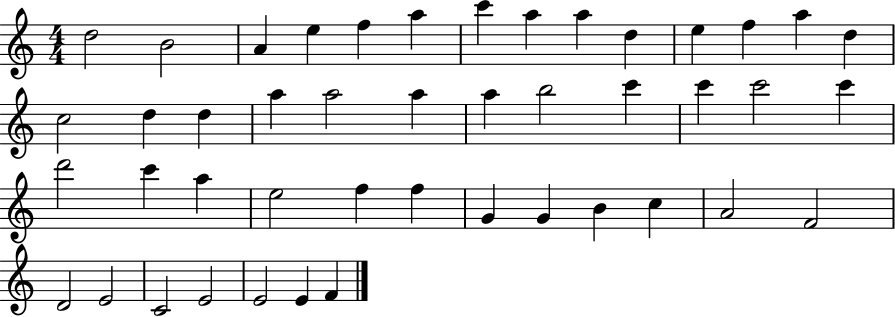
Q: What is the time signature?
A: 4/4